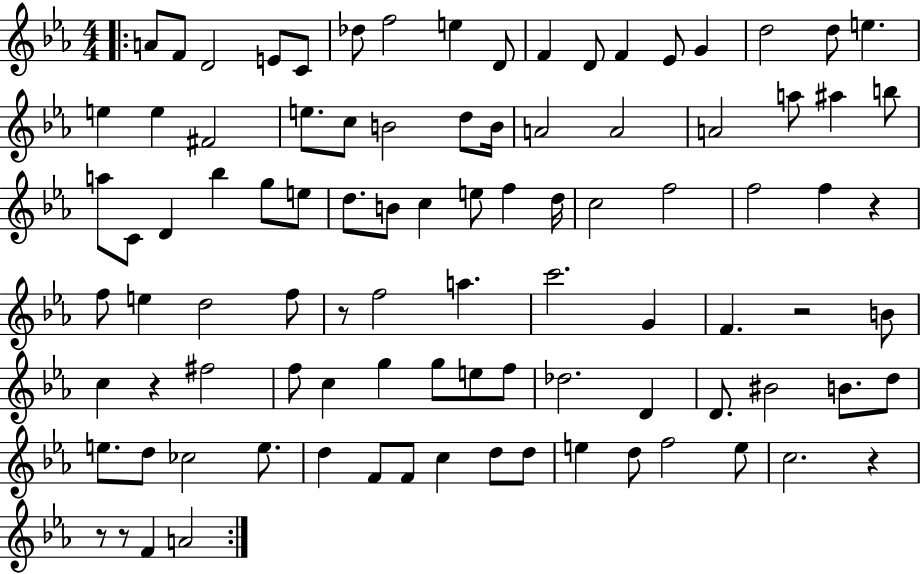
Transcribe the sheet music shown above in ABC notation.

X:1
T:
M:4/4
L:1/8
K:Eb
|: =A F D4 =E C | _d f4 =e2 =D | F2 D F2 E G2 | d4 d =e3 |
=e2 =e2 ^F4 | =e3/2 c =B4 d =B/2 | =A4 =A4 | =A4 =a ^a2 =b |
=a C D2 b2 g =e | d3/2 =B c2 =e f2 d/2 | c4 f4 | f4 f2 z2 |
f =e2 d4 f | z f4 =a3 | c'6 G2 | F3 z4 =B |
c2 z2 ^f4 | f c2 g2 g =e f | _d6 =D2 | D3/2 ^B4 =B3/2 d |
=e3/2 d _c4 =e3/2 | d2 F F c2 d d | =e2 d f4 =e | c6 z2 |
z z F2 =A4 :|